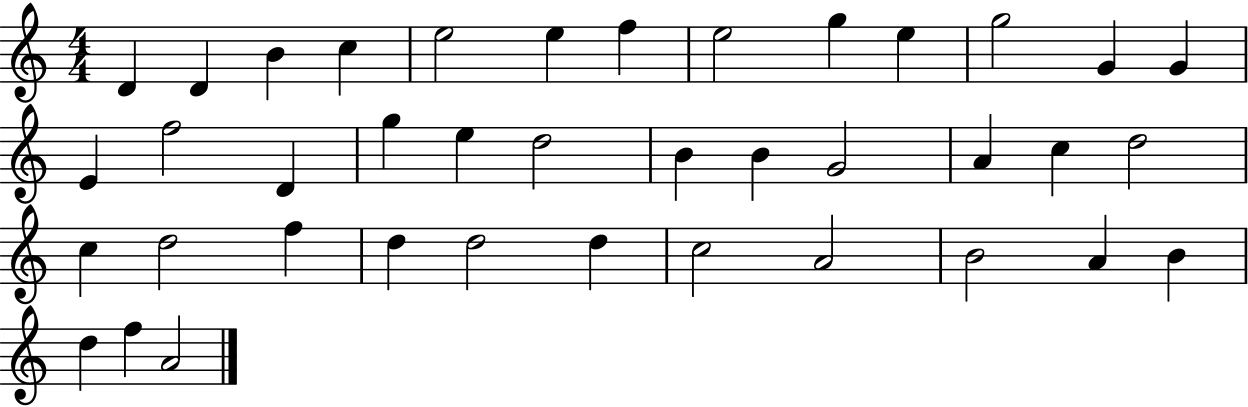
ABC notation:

X:1
T:
M:4/4
L:1/8
K:C
D2 D2 B2 c2 | e4 e2 f2 | e4 g2 e2 | g4 G2 G2 |
E2 f4 D2 | g2 e2 d4 | B2 B2 G4 | A2 c2 d4 |
c2 d4 f2 | d2 d4 d2 | c4 A4 | B4 A2 B2 |
d2 f2 A4 |]